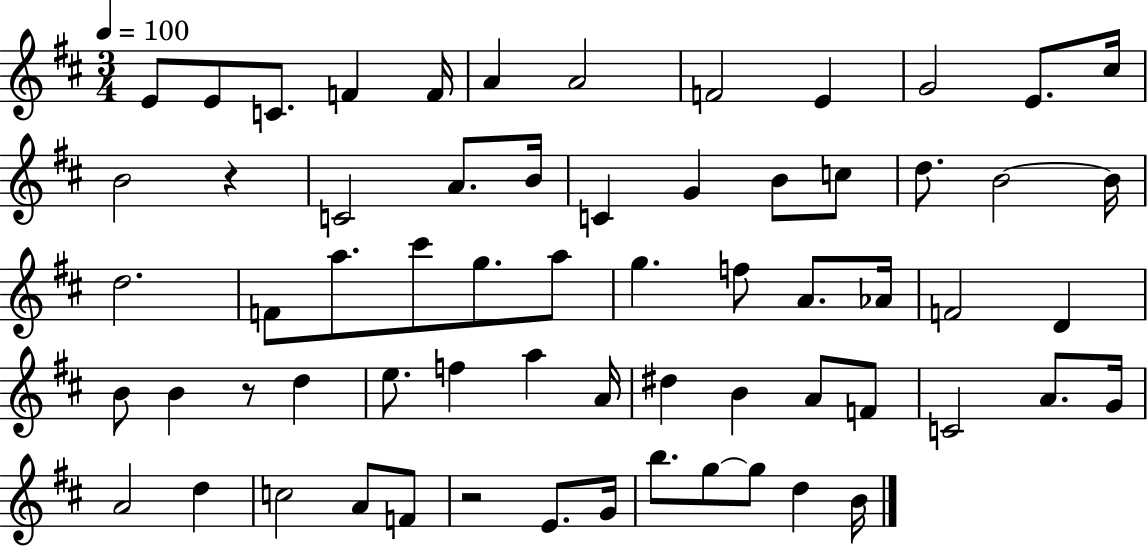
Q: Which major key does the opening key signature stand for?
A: D major